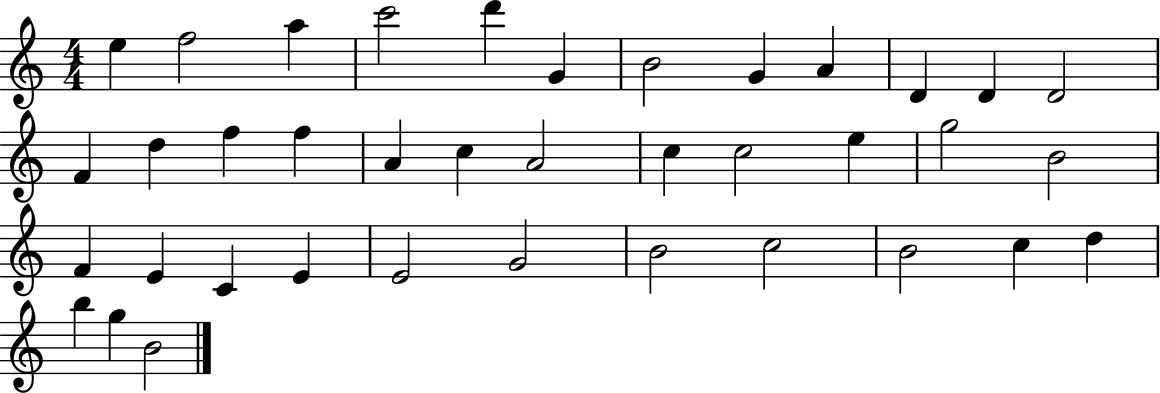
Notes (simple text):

E5/q F5/h A5/q C6/h D6/q G4/q B4/h G4/q A4/q D4/q D4/q D4/h F4/q D5/q F5/q F5/q A4/q C5/q A4/h C5/q C5/h E5/q G5/h B4/h F4/q E4/q C4/q E4/q E4/h G4/h B4/h C5/h B4/h C5/q D5/q B5/q G5/q B4/h